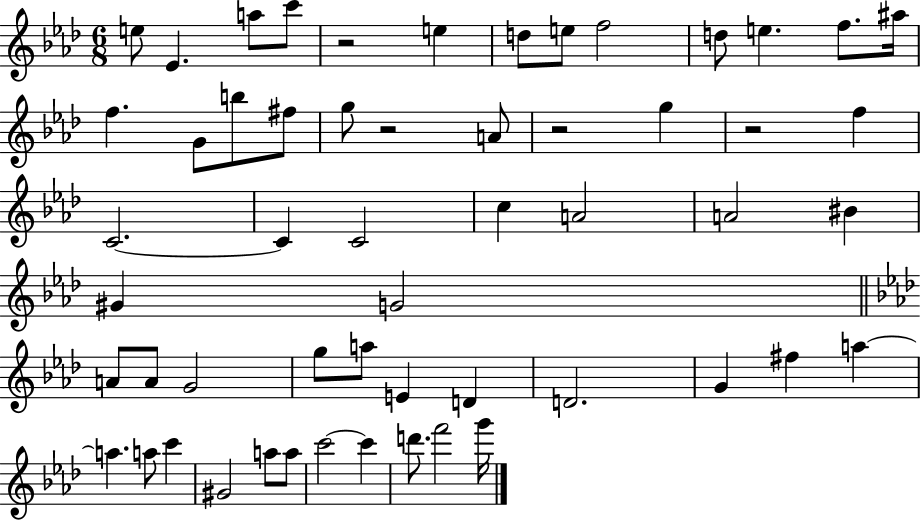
X:1
T:
M:6/8
L:1/8
K:Ab
=e _E3 =a c' | z4 =e2 | =d =e f4 | =d =e3 f3/2 ^a/2 |
f3 G =b ^f | g z4 =A | z4 g2 | z4 f2 |
C6- | C2 C4 | c2 =A4 | =A4 ^B2 |
^G2 =G4 ||
K:Ab
=A =A G4 | g =a =E2 =D2 | =D6 | G2 ^f2 =a2- |
=a3 =a c'2 | ^G4 =a =a | c'4- c'2 | =d'3/2 f'4 g'/2 |]